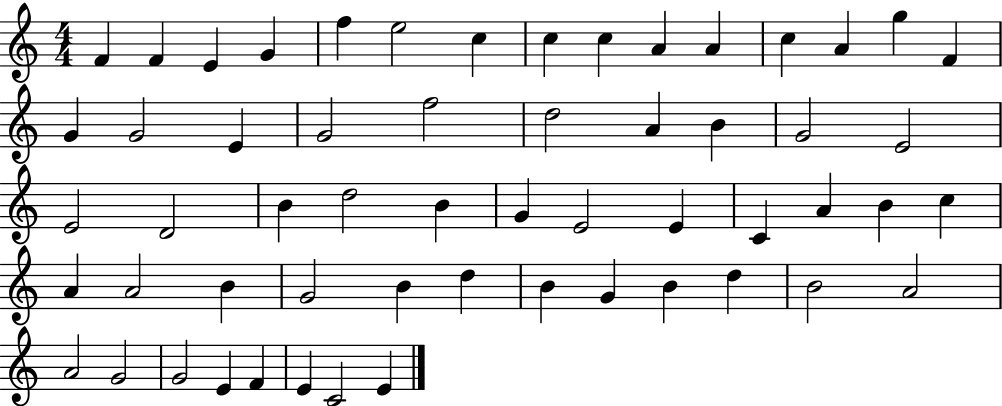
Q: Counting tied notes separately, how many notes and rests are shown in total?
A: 57